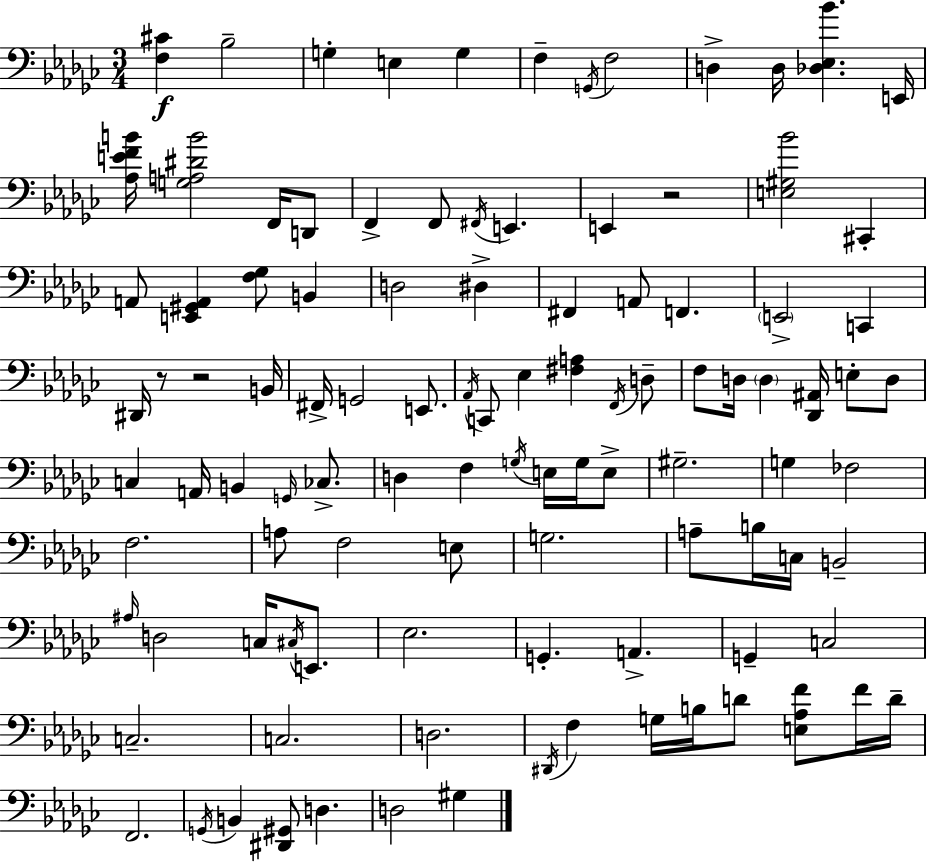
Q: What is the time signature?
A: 3/4